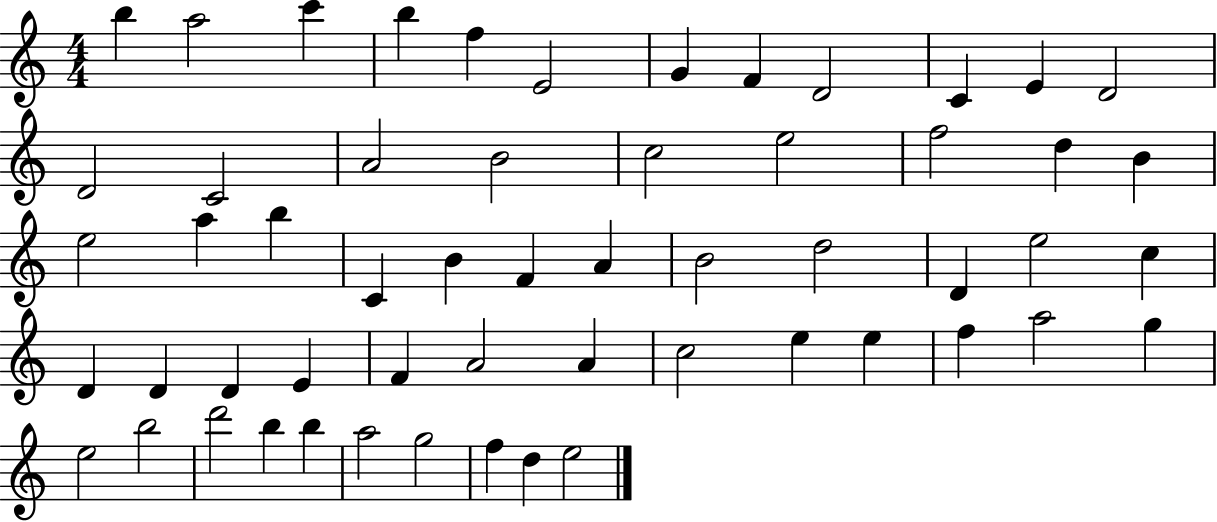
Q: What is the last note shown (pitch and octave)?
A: E5